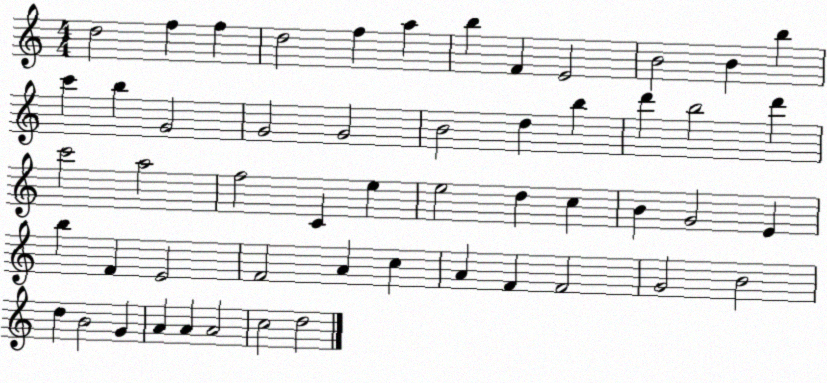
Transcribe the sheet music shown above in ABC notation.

X:1
T:
M:4/4
L:1/8
K:C
d4 f2 f2 | d4 f2 a2 | b2 F2 E4 | B4 B2 b2 |
c'2 b2 G4 | G4 G4 | B4 d2 b2 | d'2 b4 d'2 |
c'4 a4 | f4 C2 e2 | e4 d2 c2 | B2 G4 E2 |
b2 F2 E4 | F4 A2 c2 | A2 F2 F4 | G4 B4 |
d2 B4 G2 | A2 A2 A4 | c4 d4 |]